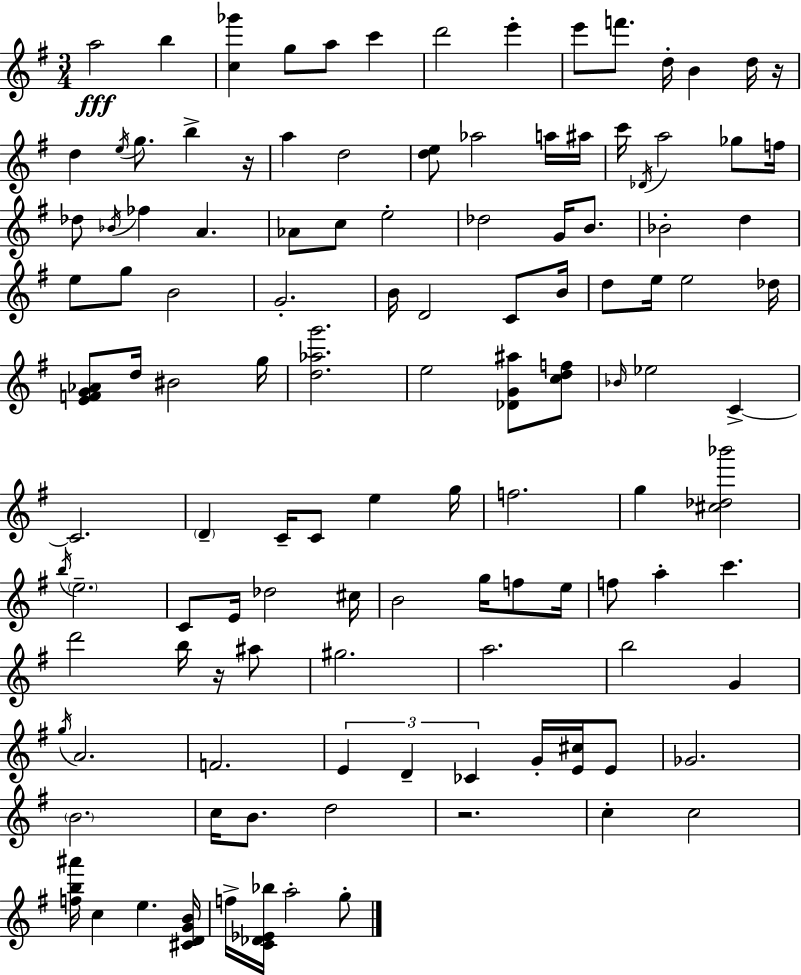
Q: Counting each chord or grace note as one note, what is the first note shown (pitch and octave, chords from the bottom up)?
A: A5